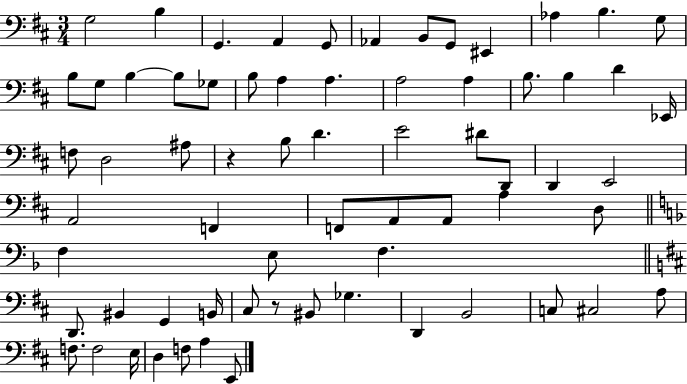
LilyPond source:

{
  \clef bass
  \numericTimeSignature
  \time 3/4
  \key d \major
  g2 b4 | g,4. a,4 g,8 | aes,4 b,8 g,8 eis,4 | aes4 b4. g8 | \break b8 g8 b4~ b8 ges8 | b8 a4 a4. | a2 a4 | b8. b4 d'4 ees,16 | \break f8 d2 ais8 | r4 b8 d'4. | e'2 dis'8 d,8 | d,4 e,2 | \break a,2 f,4 | f,8 a,8 a,8 a4 d8 | \bar "||" \break \key d \minor f4 e8 f4. | \bar "||" \break \key d \major d,8. bis,4 g,4 b,16 | cis8 r8 bis,8 ges4. | d,4 b,2 | c8 cis2 a8 | \break f8. f2 e16 | d4 f8 a4 e,8 | \bar "|."
}